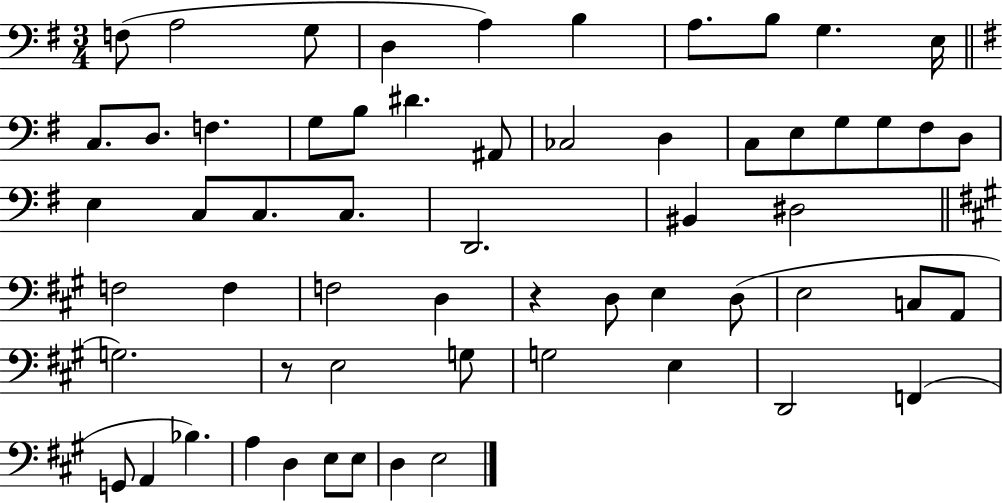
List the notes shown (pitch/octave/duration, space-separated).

F3/e A3/h G3/e D3/q A3/q B3/q A3/e. B3/e G3/q. E3/s C3/e. D3/e. F3/q. G3/e B3/e D#4/q. A#2/e Cb3/h D3/q C3/e E3/e G3/e G3/e F#3/e D3/e E3/q C3/e C3/e. C3/e. D2/h. B#2/q D#3/h F3/h F3/q F3/h D3/q R/q D3/e E3/q D3/e E3/h C3/e A2/e G3/h. R/e E3/h G3/e G3/h E3/q D2/h F2/q G2/e A2/q Bb3/q. A3/q D3/q E3/e E3/e D3/q E3/h